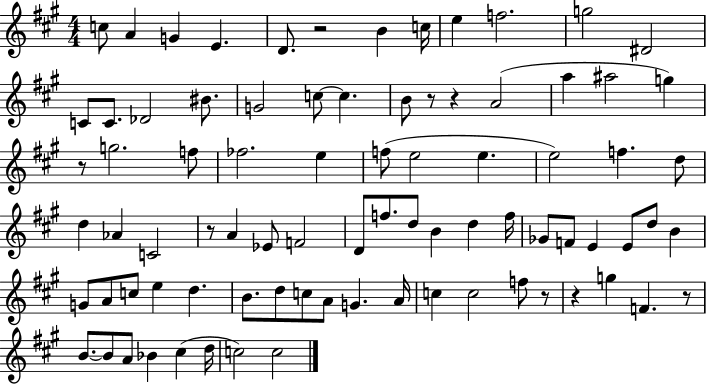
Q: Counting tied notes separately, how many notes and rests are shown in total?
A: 83